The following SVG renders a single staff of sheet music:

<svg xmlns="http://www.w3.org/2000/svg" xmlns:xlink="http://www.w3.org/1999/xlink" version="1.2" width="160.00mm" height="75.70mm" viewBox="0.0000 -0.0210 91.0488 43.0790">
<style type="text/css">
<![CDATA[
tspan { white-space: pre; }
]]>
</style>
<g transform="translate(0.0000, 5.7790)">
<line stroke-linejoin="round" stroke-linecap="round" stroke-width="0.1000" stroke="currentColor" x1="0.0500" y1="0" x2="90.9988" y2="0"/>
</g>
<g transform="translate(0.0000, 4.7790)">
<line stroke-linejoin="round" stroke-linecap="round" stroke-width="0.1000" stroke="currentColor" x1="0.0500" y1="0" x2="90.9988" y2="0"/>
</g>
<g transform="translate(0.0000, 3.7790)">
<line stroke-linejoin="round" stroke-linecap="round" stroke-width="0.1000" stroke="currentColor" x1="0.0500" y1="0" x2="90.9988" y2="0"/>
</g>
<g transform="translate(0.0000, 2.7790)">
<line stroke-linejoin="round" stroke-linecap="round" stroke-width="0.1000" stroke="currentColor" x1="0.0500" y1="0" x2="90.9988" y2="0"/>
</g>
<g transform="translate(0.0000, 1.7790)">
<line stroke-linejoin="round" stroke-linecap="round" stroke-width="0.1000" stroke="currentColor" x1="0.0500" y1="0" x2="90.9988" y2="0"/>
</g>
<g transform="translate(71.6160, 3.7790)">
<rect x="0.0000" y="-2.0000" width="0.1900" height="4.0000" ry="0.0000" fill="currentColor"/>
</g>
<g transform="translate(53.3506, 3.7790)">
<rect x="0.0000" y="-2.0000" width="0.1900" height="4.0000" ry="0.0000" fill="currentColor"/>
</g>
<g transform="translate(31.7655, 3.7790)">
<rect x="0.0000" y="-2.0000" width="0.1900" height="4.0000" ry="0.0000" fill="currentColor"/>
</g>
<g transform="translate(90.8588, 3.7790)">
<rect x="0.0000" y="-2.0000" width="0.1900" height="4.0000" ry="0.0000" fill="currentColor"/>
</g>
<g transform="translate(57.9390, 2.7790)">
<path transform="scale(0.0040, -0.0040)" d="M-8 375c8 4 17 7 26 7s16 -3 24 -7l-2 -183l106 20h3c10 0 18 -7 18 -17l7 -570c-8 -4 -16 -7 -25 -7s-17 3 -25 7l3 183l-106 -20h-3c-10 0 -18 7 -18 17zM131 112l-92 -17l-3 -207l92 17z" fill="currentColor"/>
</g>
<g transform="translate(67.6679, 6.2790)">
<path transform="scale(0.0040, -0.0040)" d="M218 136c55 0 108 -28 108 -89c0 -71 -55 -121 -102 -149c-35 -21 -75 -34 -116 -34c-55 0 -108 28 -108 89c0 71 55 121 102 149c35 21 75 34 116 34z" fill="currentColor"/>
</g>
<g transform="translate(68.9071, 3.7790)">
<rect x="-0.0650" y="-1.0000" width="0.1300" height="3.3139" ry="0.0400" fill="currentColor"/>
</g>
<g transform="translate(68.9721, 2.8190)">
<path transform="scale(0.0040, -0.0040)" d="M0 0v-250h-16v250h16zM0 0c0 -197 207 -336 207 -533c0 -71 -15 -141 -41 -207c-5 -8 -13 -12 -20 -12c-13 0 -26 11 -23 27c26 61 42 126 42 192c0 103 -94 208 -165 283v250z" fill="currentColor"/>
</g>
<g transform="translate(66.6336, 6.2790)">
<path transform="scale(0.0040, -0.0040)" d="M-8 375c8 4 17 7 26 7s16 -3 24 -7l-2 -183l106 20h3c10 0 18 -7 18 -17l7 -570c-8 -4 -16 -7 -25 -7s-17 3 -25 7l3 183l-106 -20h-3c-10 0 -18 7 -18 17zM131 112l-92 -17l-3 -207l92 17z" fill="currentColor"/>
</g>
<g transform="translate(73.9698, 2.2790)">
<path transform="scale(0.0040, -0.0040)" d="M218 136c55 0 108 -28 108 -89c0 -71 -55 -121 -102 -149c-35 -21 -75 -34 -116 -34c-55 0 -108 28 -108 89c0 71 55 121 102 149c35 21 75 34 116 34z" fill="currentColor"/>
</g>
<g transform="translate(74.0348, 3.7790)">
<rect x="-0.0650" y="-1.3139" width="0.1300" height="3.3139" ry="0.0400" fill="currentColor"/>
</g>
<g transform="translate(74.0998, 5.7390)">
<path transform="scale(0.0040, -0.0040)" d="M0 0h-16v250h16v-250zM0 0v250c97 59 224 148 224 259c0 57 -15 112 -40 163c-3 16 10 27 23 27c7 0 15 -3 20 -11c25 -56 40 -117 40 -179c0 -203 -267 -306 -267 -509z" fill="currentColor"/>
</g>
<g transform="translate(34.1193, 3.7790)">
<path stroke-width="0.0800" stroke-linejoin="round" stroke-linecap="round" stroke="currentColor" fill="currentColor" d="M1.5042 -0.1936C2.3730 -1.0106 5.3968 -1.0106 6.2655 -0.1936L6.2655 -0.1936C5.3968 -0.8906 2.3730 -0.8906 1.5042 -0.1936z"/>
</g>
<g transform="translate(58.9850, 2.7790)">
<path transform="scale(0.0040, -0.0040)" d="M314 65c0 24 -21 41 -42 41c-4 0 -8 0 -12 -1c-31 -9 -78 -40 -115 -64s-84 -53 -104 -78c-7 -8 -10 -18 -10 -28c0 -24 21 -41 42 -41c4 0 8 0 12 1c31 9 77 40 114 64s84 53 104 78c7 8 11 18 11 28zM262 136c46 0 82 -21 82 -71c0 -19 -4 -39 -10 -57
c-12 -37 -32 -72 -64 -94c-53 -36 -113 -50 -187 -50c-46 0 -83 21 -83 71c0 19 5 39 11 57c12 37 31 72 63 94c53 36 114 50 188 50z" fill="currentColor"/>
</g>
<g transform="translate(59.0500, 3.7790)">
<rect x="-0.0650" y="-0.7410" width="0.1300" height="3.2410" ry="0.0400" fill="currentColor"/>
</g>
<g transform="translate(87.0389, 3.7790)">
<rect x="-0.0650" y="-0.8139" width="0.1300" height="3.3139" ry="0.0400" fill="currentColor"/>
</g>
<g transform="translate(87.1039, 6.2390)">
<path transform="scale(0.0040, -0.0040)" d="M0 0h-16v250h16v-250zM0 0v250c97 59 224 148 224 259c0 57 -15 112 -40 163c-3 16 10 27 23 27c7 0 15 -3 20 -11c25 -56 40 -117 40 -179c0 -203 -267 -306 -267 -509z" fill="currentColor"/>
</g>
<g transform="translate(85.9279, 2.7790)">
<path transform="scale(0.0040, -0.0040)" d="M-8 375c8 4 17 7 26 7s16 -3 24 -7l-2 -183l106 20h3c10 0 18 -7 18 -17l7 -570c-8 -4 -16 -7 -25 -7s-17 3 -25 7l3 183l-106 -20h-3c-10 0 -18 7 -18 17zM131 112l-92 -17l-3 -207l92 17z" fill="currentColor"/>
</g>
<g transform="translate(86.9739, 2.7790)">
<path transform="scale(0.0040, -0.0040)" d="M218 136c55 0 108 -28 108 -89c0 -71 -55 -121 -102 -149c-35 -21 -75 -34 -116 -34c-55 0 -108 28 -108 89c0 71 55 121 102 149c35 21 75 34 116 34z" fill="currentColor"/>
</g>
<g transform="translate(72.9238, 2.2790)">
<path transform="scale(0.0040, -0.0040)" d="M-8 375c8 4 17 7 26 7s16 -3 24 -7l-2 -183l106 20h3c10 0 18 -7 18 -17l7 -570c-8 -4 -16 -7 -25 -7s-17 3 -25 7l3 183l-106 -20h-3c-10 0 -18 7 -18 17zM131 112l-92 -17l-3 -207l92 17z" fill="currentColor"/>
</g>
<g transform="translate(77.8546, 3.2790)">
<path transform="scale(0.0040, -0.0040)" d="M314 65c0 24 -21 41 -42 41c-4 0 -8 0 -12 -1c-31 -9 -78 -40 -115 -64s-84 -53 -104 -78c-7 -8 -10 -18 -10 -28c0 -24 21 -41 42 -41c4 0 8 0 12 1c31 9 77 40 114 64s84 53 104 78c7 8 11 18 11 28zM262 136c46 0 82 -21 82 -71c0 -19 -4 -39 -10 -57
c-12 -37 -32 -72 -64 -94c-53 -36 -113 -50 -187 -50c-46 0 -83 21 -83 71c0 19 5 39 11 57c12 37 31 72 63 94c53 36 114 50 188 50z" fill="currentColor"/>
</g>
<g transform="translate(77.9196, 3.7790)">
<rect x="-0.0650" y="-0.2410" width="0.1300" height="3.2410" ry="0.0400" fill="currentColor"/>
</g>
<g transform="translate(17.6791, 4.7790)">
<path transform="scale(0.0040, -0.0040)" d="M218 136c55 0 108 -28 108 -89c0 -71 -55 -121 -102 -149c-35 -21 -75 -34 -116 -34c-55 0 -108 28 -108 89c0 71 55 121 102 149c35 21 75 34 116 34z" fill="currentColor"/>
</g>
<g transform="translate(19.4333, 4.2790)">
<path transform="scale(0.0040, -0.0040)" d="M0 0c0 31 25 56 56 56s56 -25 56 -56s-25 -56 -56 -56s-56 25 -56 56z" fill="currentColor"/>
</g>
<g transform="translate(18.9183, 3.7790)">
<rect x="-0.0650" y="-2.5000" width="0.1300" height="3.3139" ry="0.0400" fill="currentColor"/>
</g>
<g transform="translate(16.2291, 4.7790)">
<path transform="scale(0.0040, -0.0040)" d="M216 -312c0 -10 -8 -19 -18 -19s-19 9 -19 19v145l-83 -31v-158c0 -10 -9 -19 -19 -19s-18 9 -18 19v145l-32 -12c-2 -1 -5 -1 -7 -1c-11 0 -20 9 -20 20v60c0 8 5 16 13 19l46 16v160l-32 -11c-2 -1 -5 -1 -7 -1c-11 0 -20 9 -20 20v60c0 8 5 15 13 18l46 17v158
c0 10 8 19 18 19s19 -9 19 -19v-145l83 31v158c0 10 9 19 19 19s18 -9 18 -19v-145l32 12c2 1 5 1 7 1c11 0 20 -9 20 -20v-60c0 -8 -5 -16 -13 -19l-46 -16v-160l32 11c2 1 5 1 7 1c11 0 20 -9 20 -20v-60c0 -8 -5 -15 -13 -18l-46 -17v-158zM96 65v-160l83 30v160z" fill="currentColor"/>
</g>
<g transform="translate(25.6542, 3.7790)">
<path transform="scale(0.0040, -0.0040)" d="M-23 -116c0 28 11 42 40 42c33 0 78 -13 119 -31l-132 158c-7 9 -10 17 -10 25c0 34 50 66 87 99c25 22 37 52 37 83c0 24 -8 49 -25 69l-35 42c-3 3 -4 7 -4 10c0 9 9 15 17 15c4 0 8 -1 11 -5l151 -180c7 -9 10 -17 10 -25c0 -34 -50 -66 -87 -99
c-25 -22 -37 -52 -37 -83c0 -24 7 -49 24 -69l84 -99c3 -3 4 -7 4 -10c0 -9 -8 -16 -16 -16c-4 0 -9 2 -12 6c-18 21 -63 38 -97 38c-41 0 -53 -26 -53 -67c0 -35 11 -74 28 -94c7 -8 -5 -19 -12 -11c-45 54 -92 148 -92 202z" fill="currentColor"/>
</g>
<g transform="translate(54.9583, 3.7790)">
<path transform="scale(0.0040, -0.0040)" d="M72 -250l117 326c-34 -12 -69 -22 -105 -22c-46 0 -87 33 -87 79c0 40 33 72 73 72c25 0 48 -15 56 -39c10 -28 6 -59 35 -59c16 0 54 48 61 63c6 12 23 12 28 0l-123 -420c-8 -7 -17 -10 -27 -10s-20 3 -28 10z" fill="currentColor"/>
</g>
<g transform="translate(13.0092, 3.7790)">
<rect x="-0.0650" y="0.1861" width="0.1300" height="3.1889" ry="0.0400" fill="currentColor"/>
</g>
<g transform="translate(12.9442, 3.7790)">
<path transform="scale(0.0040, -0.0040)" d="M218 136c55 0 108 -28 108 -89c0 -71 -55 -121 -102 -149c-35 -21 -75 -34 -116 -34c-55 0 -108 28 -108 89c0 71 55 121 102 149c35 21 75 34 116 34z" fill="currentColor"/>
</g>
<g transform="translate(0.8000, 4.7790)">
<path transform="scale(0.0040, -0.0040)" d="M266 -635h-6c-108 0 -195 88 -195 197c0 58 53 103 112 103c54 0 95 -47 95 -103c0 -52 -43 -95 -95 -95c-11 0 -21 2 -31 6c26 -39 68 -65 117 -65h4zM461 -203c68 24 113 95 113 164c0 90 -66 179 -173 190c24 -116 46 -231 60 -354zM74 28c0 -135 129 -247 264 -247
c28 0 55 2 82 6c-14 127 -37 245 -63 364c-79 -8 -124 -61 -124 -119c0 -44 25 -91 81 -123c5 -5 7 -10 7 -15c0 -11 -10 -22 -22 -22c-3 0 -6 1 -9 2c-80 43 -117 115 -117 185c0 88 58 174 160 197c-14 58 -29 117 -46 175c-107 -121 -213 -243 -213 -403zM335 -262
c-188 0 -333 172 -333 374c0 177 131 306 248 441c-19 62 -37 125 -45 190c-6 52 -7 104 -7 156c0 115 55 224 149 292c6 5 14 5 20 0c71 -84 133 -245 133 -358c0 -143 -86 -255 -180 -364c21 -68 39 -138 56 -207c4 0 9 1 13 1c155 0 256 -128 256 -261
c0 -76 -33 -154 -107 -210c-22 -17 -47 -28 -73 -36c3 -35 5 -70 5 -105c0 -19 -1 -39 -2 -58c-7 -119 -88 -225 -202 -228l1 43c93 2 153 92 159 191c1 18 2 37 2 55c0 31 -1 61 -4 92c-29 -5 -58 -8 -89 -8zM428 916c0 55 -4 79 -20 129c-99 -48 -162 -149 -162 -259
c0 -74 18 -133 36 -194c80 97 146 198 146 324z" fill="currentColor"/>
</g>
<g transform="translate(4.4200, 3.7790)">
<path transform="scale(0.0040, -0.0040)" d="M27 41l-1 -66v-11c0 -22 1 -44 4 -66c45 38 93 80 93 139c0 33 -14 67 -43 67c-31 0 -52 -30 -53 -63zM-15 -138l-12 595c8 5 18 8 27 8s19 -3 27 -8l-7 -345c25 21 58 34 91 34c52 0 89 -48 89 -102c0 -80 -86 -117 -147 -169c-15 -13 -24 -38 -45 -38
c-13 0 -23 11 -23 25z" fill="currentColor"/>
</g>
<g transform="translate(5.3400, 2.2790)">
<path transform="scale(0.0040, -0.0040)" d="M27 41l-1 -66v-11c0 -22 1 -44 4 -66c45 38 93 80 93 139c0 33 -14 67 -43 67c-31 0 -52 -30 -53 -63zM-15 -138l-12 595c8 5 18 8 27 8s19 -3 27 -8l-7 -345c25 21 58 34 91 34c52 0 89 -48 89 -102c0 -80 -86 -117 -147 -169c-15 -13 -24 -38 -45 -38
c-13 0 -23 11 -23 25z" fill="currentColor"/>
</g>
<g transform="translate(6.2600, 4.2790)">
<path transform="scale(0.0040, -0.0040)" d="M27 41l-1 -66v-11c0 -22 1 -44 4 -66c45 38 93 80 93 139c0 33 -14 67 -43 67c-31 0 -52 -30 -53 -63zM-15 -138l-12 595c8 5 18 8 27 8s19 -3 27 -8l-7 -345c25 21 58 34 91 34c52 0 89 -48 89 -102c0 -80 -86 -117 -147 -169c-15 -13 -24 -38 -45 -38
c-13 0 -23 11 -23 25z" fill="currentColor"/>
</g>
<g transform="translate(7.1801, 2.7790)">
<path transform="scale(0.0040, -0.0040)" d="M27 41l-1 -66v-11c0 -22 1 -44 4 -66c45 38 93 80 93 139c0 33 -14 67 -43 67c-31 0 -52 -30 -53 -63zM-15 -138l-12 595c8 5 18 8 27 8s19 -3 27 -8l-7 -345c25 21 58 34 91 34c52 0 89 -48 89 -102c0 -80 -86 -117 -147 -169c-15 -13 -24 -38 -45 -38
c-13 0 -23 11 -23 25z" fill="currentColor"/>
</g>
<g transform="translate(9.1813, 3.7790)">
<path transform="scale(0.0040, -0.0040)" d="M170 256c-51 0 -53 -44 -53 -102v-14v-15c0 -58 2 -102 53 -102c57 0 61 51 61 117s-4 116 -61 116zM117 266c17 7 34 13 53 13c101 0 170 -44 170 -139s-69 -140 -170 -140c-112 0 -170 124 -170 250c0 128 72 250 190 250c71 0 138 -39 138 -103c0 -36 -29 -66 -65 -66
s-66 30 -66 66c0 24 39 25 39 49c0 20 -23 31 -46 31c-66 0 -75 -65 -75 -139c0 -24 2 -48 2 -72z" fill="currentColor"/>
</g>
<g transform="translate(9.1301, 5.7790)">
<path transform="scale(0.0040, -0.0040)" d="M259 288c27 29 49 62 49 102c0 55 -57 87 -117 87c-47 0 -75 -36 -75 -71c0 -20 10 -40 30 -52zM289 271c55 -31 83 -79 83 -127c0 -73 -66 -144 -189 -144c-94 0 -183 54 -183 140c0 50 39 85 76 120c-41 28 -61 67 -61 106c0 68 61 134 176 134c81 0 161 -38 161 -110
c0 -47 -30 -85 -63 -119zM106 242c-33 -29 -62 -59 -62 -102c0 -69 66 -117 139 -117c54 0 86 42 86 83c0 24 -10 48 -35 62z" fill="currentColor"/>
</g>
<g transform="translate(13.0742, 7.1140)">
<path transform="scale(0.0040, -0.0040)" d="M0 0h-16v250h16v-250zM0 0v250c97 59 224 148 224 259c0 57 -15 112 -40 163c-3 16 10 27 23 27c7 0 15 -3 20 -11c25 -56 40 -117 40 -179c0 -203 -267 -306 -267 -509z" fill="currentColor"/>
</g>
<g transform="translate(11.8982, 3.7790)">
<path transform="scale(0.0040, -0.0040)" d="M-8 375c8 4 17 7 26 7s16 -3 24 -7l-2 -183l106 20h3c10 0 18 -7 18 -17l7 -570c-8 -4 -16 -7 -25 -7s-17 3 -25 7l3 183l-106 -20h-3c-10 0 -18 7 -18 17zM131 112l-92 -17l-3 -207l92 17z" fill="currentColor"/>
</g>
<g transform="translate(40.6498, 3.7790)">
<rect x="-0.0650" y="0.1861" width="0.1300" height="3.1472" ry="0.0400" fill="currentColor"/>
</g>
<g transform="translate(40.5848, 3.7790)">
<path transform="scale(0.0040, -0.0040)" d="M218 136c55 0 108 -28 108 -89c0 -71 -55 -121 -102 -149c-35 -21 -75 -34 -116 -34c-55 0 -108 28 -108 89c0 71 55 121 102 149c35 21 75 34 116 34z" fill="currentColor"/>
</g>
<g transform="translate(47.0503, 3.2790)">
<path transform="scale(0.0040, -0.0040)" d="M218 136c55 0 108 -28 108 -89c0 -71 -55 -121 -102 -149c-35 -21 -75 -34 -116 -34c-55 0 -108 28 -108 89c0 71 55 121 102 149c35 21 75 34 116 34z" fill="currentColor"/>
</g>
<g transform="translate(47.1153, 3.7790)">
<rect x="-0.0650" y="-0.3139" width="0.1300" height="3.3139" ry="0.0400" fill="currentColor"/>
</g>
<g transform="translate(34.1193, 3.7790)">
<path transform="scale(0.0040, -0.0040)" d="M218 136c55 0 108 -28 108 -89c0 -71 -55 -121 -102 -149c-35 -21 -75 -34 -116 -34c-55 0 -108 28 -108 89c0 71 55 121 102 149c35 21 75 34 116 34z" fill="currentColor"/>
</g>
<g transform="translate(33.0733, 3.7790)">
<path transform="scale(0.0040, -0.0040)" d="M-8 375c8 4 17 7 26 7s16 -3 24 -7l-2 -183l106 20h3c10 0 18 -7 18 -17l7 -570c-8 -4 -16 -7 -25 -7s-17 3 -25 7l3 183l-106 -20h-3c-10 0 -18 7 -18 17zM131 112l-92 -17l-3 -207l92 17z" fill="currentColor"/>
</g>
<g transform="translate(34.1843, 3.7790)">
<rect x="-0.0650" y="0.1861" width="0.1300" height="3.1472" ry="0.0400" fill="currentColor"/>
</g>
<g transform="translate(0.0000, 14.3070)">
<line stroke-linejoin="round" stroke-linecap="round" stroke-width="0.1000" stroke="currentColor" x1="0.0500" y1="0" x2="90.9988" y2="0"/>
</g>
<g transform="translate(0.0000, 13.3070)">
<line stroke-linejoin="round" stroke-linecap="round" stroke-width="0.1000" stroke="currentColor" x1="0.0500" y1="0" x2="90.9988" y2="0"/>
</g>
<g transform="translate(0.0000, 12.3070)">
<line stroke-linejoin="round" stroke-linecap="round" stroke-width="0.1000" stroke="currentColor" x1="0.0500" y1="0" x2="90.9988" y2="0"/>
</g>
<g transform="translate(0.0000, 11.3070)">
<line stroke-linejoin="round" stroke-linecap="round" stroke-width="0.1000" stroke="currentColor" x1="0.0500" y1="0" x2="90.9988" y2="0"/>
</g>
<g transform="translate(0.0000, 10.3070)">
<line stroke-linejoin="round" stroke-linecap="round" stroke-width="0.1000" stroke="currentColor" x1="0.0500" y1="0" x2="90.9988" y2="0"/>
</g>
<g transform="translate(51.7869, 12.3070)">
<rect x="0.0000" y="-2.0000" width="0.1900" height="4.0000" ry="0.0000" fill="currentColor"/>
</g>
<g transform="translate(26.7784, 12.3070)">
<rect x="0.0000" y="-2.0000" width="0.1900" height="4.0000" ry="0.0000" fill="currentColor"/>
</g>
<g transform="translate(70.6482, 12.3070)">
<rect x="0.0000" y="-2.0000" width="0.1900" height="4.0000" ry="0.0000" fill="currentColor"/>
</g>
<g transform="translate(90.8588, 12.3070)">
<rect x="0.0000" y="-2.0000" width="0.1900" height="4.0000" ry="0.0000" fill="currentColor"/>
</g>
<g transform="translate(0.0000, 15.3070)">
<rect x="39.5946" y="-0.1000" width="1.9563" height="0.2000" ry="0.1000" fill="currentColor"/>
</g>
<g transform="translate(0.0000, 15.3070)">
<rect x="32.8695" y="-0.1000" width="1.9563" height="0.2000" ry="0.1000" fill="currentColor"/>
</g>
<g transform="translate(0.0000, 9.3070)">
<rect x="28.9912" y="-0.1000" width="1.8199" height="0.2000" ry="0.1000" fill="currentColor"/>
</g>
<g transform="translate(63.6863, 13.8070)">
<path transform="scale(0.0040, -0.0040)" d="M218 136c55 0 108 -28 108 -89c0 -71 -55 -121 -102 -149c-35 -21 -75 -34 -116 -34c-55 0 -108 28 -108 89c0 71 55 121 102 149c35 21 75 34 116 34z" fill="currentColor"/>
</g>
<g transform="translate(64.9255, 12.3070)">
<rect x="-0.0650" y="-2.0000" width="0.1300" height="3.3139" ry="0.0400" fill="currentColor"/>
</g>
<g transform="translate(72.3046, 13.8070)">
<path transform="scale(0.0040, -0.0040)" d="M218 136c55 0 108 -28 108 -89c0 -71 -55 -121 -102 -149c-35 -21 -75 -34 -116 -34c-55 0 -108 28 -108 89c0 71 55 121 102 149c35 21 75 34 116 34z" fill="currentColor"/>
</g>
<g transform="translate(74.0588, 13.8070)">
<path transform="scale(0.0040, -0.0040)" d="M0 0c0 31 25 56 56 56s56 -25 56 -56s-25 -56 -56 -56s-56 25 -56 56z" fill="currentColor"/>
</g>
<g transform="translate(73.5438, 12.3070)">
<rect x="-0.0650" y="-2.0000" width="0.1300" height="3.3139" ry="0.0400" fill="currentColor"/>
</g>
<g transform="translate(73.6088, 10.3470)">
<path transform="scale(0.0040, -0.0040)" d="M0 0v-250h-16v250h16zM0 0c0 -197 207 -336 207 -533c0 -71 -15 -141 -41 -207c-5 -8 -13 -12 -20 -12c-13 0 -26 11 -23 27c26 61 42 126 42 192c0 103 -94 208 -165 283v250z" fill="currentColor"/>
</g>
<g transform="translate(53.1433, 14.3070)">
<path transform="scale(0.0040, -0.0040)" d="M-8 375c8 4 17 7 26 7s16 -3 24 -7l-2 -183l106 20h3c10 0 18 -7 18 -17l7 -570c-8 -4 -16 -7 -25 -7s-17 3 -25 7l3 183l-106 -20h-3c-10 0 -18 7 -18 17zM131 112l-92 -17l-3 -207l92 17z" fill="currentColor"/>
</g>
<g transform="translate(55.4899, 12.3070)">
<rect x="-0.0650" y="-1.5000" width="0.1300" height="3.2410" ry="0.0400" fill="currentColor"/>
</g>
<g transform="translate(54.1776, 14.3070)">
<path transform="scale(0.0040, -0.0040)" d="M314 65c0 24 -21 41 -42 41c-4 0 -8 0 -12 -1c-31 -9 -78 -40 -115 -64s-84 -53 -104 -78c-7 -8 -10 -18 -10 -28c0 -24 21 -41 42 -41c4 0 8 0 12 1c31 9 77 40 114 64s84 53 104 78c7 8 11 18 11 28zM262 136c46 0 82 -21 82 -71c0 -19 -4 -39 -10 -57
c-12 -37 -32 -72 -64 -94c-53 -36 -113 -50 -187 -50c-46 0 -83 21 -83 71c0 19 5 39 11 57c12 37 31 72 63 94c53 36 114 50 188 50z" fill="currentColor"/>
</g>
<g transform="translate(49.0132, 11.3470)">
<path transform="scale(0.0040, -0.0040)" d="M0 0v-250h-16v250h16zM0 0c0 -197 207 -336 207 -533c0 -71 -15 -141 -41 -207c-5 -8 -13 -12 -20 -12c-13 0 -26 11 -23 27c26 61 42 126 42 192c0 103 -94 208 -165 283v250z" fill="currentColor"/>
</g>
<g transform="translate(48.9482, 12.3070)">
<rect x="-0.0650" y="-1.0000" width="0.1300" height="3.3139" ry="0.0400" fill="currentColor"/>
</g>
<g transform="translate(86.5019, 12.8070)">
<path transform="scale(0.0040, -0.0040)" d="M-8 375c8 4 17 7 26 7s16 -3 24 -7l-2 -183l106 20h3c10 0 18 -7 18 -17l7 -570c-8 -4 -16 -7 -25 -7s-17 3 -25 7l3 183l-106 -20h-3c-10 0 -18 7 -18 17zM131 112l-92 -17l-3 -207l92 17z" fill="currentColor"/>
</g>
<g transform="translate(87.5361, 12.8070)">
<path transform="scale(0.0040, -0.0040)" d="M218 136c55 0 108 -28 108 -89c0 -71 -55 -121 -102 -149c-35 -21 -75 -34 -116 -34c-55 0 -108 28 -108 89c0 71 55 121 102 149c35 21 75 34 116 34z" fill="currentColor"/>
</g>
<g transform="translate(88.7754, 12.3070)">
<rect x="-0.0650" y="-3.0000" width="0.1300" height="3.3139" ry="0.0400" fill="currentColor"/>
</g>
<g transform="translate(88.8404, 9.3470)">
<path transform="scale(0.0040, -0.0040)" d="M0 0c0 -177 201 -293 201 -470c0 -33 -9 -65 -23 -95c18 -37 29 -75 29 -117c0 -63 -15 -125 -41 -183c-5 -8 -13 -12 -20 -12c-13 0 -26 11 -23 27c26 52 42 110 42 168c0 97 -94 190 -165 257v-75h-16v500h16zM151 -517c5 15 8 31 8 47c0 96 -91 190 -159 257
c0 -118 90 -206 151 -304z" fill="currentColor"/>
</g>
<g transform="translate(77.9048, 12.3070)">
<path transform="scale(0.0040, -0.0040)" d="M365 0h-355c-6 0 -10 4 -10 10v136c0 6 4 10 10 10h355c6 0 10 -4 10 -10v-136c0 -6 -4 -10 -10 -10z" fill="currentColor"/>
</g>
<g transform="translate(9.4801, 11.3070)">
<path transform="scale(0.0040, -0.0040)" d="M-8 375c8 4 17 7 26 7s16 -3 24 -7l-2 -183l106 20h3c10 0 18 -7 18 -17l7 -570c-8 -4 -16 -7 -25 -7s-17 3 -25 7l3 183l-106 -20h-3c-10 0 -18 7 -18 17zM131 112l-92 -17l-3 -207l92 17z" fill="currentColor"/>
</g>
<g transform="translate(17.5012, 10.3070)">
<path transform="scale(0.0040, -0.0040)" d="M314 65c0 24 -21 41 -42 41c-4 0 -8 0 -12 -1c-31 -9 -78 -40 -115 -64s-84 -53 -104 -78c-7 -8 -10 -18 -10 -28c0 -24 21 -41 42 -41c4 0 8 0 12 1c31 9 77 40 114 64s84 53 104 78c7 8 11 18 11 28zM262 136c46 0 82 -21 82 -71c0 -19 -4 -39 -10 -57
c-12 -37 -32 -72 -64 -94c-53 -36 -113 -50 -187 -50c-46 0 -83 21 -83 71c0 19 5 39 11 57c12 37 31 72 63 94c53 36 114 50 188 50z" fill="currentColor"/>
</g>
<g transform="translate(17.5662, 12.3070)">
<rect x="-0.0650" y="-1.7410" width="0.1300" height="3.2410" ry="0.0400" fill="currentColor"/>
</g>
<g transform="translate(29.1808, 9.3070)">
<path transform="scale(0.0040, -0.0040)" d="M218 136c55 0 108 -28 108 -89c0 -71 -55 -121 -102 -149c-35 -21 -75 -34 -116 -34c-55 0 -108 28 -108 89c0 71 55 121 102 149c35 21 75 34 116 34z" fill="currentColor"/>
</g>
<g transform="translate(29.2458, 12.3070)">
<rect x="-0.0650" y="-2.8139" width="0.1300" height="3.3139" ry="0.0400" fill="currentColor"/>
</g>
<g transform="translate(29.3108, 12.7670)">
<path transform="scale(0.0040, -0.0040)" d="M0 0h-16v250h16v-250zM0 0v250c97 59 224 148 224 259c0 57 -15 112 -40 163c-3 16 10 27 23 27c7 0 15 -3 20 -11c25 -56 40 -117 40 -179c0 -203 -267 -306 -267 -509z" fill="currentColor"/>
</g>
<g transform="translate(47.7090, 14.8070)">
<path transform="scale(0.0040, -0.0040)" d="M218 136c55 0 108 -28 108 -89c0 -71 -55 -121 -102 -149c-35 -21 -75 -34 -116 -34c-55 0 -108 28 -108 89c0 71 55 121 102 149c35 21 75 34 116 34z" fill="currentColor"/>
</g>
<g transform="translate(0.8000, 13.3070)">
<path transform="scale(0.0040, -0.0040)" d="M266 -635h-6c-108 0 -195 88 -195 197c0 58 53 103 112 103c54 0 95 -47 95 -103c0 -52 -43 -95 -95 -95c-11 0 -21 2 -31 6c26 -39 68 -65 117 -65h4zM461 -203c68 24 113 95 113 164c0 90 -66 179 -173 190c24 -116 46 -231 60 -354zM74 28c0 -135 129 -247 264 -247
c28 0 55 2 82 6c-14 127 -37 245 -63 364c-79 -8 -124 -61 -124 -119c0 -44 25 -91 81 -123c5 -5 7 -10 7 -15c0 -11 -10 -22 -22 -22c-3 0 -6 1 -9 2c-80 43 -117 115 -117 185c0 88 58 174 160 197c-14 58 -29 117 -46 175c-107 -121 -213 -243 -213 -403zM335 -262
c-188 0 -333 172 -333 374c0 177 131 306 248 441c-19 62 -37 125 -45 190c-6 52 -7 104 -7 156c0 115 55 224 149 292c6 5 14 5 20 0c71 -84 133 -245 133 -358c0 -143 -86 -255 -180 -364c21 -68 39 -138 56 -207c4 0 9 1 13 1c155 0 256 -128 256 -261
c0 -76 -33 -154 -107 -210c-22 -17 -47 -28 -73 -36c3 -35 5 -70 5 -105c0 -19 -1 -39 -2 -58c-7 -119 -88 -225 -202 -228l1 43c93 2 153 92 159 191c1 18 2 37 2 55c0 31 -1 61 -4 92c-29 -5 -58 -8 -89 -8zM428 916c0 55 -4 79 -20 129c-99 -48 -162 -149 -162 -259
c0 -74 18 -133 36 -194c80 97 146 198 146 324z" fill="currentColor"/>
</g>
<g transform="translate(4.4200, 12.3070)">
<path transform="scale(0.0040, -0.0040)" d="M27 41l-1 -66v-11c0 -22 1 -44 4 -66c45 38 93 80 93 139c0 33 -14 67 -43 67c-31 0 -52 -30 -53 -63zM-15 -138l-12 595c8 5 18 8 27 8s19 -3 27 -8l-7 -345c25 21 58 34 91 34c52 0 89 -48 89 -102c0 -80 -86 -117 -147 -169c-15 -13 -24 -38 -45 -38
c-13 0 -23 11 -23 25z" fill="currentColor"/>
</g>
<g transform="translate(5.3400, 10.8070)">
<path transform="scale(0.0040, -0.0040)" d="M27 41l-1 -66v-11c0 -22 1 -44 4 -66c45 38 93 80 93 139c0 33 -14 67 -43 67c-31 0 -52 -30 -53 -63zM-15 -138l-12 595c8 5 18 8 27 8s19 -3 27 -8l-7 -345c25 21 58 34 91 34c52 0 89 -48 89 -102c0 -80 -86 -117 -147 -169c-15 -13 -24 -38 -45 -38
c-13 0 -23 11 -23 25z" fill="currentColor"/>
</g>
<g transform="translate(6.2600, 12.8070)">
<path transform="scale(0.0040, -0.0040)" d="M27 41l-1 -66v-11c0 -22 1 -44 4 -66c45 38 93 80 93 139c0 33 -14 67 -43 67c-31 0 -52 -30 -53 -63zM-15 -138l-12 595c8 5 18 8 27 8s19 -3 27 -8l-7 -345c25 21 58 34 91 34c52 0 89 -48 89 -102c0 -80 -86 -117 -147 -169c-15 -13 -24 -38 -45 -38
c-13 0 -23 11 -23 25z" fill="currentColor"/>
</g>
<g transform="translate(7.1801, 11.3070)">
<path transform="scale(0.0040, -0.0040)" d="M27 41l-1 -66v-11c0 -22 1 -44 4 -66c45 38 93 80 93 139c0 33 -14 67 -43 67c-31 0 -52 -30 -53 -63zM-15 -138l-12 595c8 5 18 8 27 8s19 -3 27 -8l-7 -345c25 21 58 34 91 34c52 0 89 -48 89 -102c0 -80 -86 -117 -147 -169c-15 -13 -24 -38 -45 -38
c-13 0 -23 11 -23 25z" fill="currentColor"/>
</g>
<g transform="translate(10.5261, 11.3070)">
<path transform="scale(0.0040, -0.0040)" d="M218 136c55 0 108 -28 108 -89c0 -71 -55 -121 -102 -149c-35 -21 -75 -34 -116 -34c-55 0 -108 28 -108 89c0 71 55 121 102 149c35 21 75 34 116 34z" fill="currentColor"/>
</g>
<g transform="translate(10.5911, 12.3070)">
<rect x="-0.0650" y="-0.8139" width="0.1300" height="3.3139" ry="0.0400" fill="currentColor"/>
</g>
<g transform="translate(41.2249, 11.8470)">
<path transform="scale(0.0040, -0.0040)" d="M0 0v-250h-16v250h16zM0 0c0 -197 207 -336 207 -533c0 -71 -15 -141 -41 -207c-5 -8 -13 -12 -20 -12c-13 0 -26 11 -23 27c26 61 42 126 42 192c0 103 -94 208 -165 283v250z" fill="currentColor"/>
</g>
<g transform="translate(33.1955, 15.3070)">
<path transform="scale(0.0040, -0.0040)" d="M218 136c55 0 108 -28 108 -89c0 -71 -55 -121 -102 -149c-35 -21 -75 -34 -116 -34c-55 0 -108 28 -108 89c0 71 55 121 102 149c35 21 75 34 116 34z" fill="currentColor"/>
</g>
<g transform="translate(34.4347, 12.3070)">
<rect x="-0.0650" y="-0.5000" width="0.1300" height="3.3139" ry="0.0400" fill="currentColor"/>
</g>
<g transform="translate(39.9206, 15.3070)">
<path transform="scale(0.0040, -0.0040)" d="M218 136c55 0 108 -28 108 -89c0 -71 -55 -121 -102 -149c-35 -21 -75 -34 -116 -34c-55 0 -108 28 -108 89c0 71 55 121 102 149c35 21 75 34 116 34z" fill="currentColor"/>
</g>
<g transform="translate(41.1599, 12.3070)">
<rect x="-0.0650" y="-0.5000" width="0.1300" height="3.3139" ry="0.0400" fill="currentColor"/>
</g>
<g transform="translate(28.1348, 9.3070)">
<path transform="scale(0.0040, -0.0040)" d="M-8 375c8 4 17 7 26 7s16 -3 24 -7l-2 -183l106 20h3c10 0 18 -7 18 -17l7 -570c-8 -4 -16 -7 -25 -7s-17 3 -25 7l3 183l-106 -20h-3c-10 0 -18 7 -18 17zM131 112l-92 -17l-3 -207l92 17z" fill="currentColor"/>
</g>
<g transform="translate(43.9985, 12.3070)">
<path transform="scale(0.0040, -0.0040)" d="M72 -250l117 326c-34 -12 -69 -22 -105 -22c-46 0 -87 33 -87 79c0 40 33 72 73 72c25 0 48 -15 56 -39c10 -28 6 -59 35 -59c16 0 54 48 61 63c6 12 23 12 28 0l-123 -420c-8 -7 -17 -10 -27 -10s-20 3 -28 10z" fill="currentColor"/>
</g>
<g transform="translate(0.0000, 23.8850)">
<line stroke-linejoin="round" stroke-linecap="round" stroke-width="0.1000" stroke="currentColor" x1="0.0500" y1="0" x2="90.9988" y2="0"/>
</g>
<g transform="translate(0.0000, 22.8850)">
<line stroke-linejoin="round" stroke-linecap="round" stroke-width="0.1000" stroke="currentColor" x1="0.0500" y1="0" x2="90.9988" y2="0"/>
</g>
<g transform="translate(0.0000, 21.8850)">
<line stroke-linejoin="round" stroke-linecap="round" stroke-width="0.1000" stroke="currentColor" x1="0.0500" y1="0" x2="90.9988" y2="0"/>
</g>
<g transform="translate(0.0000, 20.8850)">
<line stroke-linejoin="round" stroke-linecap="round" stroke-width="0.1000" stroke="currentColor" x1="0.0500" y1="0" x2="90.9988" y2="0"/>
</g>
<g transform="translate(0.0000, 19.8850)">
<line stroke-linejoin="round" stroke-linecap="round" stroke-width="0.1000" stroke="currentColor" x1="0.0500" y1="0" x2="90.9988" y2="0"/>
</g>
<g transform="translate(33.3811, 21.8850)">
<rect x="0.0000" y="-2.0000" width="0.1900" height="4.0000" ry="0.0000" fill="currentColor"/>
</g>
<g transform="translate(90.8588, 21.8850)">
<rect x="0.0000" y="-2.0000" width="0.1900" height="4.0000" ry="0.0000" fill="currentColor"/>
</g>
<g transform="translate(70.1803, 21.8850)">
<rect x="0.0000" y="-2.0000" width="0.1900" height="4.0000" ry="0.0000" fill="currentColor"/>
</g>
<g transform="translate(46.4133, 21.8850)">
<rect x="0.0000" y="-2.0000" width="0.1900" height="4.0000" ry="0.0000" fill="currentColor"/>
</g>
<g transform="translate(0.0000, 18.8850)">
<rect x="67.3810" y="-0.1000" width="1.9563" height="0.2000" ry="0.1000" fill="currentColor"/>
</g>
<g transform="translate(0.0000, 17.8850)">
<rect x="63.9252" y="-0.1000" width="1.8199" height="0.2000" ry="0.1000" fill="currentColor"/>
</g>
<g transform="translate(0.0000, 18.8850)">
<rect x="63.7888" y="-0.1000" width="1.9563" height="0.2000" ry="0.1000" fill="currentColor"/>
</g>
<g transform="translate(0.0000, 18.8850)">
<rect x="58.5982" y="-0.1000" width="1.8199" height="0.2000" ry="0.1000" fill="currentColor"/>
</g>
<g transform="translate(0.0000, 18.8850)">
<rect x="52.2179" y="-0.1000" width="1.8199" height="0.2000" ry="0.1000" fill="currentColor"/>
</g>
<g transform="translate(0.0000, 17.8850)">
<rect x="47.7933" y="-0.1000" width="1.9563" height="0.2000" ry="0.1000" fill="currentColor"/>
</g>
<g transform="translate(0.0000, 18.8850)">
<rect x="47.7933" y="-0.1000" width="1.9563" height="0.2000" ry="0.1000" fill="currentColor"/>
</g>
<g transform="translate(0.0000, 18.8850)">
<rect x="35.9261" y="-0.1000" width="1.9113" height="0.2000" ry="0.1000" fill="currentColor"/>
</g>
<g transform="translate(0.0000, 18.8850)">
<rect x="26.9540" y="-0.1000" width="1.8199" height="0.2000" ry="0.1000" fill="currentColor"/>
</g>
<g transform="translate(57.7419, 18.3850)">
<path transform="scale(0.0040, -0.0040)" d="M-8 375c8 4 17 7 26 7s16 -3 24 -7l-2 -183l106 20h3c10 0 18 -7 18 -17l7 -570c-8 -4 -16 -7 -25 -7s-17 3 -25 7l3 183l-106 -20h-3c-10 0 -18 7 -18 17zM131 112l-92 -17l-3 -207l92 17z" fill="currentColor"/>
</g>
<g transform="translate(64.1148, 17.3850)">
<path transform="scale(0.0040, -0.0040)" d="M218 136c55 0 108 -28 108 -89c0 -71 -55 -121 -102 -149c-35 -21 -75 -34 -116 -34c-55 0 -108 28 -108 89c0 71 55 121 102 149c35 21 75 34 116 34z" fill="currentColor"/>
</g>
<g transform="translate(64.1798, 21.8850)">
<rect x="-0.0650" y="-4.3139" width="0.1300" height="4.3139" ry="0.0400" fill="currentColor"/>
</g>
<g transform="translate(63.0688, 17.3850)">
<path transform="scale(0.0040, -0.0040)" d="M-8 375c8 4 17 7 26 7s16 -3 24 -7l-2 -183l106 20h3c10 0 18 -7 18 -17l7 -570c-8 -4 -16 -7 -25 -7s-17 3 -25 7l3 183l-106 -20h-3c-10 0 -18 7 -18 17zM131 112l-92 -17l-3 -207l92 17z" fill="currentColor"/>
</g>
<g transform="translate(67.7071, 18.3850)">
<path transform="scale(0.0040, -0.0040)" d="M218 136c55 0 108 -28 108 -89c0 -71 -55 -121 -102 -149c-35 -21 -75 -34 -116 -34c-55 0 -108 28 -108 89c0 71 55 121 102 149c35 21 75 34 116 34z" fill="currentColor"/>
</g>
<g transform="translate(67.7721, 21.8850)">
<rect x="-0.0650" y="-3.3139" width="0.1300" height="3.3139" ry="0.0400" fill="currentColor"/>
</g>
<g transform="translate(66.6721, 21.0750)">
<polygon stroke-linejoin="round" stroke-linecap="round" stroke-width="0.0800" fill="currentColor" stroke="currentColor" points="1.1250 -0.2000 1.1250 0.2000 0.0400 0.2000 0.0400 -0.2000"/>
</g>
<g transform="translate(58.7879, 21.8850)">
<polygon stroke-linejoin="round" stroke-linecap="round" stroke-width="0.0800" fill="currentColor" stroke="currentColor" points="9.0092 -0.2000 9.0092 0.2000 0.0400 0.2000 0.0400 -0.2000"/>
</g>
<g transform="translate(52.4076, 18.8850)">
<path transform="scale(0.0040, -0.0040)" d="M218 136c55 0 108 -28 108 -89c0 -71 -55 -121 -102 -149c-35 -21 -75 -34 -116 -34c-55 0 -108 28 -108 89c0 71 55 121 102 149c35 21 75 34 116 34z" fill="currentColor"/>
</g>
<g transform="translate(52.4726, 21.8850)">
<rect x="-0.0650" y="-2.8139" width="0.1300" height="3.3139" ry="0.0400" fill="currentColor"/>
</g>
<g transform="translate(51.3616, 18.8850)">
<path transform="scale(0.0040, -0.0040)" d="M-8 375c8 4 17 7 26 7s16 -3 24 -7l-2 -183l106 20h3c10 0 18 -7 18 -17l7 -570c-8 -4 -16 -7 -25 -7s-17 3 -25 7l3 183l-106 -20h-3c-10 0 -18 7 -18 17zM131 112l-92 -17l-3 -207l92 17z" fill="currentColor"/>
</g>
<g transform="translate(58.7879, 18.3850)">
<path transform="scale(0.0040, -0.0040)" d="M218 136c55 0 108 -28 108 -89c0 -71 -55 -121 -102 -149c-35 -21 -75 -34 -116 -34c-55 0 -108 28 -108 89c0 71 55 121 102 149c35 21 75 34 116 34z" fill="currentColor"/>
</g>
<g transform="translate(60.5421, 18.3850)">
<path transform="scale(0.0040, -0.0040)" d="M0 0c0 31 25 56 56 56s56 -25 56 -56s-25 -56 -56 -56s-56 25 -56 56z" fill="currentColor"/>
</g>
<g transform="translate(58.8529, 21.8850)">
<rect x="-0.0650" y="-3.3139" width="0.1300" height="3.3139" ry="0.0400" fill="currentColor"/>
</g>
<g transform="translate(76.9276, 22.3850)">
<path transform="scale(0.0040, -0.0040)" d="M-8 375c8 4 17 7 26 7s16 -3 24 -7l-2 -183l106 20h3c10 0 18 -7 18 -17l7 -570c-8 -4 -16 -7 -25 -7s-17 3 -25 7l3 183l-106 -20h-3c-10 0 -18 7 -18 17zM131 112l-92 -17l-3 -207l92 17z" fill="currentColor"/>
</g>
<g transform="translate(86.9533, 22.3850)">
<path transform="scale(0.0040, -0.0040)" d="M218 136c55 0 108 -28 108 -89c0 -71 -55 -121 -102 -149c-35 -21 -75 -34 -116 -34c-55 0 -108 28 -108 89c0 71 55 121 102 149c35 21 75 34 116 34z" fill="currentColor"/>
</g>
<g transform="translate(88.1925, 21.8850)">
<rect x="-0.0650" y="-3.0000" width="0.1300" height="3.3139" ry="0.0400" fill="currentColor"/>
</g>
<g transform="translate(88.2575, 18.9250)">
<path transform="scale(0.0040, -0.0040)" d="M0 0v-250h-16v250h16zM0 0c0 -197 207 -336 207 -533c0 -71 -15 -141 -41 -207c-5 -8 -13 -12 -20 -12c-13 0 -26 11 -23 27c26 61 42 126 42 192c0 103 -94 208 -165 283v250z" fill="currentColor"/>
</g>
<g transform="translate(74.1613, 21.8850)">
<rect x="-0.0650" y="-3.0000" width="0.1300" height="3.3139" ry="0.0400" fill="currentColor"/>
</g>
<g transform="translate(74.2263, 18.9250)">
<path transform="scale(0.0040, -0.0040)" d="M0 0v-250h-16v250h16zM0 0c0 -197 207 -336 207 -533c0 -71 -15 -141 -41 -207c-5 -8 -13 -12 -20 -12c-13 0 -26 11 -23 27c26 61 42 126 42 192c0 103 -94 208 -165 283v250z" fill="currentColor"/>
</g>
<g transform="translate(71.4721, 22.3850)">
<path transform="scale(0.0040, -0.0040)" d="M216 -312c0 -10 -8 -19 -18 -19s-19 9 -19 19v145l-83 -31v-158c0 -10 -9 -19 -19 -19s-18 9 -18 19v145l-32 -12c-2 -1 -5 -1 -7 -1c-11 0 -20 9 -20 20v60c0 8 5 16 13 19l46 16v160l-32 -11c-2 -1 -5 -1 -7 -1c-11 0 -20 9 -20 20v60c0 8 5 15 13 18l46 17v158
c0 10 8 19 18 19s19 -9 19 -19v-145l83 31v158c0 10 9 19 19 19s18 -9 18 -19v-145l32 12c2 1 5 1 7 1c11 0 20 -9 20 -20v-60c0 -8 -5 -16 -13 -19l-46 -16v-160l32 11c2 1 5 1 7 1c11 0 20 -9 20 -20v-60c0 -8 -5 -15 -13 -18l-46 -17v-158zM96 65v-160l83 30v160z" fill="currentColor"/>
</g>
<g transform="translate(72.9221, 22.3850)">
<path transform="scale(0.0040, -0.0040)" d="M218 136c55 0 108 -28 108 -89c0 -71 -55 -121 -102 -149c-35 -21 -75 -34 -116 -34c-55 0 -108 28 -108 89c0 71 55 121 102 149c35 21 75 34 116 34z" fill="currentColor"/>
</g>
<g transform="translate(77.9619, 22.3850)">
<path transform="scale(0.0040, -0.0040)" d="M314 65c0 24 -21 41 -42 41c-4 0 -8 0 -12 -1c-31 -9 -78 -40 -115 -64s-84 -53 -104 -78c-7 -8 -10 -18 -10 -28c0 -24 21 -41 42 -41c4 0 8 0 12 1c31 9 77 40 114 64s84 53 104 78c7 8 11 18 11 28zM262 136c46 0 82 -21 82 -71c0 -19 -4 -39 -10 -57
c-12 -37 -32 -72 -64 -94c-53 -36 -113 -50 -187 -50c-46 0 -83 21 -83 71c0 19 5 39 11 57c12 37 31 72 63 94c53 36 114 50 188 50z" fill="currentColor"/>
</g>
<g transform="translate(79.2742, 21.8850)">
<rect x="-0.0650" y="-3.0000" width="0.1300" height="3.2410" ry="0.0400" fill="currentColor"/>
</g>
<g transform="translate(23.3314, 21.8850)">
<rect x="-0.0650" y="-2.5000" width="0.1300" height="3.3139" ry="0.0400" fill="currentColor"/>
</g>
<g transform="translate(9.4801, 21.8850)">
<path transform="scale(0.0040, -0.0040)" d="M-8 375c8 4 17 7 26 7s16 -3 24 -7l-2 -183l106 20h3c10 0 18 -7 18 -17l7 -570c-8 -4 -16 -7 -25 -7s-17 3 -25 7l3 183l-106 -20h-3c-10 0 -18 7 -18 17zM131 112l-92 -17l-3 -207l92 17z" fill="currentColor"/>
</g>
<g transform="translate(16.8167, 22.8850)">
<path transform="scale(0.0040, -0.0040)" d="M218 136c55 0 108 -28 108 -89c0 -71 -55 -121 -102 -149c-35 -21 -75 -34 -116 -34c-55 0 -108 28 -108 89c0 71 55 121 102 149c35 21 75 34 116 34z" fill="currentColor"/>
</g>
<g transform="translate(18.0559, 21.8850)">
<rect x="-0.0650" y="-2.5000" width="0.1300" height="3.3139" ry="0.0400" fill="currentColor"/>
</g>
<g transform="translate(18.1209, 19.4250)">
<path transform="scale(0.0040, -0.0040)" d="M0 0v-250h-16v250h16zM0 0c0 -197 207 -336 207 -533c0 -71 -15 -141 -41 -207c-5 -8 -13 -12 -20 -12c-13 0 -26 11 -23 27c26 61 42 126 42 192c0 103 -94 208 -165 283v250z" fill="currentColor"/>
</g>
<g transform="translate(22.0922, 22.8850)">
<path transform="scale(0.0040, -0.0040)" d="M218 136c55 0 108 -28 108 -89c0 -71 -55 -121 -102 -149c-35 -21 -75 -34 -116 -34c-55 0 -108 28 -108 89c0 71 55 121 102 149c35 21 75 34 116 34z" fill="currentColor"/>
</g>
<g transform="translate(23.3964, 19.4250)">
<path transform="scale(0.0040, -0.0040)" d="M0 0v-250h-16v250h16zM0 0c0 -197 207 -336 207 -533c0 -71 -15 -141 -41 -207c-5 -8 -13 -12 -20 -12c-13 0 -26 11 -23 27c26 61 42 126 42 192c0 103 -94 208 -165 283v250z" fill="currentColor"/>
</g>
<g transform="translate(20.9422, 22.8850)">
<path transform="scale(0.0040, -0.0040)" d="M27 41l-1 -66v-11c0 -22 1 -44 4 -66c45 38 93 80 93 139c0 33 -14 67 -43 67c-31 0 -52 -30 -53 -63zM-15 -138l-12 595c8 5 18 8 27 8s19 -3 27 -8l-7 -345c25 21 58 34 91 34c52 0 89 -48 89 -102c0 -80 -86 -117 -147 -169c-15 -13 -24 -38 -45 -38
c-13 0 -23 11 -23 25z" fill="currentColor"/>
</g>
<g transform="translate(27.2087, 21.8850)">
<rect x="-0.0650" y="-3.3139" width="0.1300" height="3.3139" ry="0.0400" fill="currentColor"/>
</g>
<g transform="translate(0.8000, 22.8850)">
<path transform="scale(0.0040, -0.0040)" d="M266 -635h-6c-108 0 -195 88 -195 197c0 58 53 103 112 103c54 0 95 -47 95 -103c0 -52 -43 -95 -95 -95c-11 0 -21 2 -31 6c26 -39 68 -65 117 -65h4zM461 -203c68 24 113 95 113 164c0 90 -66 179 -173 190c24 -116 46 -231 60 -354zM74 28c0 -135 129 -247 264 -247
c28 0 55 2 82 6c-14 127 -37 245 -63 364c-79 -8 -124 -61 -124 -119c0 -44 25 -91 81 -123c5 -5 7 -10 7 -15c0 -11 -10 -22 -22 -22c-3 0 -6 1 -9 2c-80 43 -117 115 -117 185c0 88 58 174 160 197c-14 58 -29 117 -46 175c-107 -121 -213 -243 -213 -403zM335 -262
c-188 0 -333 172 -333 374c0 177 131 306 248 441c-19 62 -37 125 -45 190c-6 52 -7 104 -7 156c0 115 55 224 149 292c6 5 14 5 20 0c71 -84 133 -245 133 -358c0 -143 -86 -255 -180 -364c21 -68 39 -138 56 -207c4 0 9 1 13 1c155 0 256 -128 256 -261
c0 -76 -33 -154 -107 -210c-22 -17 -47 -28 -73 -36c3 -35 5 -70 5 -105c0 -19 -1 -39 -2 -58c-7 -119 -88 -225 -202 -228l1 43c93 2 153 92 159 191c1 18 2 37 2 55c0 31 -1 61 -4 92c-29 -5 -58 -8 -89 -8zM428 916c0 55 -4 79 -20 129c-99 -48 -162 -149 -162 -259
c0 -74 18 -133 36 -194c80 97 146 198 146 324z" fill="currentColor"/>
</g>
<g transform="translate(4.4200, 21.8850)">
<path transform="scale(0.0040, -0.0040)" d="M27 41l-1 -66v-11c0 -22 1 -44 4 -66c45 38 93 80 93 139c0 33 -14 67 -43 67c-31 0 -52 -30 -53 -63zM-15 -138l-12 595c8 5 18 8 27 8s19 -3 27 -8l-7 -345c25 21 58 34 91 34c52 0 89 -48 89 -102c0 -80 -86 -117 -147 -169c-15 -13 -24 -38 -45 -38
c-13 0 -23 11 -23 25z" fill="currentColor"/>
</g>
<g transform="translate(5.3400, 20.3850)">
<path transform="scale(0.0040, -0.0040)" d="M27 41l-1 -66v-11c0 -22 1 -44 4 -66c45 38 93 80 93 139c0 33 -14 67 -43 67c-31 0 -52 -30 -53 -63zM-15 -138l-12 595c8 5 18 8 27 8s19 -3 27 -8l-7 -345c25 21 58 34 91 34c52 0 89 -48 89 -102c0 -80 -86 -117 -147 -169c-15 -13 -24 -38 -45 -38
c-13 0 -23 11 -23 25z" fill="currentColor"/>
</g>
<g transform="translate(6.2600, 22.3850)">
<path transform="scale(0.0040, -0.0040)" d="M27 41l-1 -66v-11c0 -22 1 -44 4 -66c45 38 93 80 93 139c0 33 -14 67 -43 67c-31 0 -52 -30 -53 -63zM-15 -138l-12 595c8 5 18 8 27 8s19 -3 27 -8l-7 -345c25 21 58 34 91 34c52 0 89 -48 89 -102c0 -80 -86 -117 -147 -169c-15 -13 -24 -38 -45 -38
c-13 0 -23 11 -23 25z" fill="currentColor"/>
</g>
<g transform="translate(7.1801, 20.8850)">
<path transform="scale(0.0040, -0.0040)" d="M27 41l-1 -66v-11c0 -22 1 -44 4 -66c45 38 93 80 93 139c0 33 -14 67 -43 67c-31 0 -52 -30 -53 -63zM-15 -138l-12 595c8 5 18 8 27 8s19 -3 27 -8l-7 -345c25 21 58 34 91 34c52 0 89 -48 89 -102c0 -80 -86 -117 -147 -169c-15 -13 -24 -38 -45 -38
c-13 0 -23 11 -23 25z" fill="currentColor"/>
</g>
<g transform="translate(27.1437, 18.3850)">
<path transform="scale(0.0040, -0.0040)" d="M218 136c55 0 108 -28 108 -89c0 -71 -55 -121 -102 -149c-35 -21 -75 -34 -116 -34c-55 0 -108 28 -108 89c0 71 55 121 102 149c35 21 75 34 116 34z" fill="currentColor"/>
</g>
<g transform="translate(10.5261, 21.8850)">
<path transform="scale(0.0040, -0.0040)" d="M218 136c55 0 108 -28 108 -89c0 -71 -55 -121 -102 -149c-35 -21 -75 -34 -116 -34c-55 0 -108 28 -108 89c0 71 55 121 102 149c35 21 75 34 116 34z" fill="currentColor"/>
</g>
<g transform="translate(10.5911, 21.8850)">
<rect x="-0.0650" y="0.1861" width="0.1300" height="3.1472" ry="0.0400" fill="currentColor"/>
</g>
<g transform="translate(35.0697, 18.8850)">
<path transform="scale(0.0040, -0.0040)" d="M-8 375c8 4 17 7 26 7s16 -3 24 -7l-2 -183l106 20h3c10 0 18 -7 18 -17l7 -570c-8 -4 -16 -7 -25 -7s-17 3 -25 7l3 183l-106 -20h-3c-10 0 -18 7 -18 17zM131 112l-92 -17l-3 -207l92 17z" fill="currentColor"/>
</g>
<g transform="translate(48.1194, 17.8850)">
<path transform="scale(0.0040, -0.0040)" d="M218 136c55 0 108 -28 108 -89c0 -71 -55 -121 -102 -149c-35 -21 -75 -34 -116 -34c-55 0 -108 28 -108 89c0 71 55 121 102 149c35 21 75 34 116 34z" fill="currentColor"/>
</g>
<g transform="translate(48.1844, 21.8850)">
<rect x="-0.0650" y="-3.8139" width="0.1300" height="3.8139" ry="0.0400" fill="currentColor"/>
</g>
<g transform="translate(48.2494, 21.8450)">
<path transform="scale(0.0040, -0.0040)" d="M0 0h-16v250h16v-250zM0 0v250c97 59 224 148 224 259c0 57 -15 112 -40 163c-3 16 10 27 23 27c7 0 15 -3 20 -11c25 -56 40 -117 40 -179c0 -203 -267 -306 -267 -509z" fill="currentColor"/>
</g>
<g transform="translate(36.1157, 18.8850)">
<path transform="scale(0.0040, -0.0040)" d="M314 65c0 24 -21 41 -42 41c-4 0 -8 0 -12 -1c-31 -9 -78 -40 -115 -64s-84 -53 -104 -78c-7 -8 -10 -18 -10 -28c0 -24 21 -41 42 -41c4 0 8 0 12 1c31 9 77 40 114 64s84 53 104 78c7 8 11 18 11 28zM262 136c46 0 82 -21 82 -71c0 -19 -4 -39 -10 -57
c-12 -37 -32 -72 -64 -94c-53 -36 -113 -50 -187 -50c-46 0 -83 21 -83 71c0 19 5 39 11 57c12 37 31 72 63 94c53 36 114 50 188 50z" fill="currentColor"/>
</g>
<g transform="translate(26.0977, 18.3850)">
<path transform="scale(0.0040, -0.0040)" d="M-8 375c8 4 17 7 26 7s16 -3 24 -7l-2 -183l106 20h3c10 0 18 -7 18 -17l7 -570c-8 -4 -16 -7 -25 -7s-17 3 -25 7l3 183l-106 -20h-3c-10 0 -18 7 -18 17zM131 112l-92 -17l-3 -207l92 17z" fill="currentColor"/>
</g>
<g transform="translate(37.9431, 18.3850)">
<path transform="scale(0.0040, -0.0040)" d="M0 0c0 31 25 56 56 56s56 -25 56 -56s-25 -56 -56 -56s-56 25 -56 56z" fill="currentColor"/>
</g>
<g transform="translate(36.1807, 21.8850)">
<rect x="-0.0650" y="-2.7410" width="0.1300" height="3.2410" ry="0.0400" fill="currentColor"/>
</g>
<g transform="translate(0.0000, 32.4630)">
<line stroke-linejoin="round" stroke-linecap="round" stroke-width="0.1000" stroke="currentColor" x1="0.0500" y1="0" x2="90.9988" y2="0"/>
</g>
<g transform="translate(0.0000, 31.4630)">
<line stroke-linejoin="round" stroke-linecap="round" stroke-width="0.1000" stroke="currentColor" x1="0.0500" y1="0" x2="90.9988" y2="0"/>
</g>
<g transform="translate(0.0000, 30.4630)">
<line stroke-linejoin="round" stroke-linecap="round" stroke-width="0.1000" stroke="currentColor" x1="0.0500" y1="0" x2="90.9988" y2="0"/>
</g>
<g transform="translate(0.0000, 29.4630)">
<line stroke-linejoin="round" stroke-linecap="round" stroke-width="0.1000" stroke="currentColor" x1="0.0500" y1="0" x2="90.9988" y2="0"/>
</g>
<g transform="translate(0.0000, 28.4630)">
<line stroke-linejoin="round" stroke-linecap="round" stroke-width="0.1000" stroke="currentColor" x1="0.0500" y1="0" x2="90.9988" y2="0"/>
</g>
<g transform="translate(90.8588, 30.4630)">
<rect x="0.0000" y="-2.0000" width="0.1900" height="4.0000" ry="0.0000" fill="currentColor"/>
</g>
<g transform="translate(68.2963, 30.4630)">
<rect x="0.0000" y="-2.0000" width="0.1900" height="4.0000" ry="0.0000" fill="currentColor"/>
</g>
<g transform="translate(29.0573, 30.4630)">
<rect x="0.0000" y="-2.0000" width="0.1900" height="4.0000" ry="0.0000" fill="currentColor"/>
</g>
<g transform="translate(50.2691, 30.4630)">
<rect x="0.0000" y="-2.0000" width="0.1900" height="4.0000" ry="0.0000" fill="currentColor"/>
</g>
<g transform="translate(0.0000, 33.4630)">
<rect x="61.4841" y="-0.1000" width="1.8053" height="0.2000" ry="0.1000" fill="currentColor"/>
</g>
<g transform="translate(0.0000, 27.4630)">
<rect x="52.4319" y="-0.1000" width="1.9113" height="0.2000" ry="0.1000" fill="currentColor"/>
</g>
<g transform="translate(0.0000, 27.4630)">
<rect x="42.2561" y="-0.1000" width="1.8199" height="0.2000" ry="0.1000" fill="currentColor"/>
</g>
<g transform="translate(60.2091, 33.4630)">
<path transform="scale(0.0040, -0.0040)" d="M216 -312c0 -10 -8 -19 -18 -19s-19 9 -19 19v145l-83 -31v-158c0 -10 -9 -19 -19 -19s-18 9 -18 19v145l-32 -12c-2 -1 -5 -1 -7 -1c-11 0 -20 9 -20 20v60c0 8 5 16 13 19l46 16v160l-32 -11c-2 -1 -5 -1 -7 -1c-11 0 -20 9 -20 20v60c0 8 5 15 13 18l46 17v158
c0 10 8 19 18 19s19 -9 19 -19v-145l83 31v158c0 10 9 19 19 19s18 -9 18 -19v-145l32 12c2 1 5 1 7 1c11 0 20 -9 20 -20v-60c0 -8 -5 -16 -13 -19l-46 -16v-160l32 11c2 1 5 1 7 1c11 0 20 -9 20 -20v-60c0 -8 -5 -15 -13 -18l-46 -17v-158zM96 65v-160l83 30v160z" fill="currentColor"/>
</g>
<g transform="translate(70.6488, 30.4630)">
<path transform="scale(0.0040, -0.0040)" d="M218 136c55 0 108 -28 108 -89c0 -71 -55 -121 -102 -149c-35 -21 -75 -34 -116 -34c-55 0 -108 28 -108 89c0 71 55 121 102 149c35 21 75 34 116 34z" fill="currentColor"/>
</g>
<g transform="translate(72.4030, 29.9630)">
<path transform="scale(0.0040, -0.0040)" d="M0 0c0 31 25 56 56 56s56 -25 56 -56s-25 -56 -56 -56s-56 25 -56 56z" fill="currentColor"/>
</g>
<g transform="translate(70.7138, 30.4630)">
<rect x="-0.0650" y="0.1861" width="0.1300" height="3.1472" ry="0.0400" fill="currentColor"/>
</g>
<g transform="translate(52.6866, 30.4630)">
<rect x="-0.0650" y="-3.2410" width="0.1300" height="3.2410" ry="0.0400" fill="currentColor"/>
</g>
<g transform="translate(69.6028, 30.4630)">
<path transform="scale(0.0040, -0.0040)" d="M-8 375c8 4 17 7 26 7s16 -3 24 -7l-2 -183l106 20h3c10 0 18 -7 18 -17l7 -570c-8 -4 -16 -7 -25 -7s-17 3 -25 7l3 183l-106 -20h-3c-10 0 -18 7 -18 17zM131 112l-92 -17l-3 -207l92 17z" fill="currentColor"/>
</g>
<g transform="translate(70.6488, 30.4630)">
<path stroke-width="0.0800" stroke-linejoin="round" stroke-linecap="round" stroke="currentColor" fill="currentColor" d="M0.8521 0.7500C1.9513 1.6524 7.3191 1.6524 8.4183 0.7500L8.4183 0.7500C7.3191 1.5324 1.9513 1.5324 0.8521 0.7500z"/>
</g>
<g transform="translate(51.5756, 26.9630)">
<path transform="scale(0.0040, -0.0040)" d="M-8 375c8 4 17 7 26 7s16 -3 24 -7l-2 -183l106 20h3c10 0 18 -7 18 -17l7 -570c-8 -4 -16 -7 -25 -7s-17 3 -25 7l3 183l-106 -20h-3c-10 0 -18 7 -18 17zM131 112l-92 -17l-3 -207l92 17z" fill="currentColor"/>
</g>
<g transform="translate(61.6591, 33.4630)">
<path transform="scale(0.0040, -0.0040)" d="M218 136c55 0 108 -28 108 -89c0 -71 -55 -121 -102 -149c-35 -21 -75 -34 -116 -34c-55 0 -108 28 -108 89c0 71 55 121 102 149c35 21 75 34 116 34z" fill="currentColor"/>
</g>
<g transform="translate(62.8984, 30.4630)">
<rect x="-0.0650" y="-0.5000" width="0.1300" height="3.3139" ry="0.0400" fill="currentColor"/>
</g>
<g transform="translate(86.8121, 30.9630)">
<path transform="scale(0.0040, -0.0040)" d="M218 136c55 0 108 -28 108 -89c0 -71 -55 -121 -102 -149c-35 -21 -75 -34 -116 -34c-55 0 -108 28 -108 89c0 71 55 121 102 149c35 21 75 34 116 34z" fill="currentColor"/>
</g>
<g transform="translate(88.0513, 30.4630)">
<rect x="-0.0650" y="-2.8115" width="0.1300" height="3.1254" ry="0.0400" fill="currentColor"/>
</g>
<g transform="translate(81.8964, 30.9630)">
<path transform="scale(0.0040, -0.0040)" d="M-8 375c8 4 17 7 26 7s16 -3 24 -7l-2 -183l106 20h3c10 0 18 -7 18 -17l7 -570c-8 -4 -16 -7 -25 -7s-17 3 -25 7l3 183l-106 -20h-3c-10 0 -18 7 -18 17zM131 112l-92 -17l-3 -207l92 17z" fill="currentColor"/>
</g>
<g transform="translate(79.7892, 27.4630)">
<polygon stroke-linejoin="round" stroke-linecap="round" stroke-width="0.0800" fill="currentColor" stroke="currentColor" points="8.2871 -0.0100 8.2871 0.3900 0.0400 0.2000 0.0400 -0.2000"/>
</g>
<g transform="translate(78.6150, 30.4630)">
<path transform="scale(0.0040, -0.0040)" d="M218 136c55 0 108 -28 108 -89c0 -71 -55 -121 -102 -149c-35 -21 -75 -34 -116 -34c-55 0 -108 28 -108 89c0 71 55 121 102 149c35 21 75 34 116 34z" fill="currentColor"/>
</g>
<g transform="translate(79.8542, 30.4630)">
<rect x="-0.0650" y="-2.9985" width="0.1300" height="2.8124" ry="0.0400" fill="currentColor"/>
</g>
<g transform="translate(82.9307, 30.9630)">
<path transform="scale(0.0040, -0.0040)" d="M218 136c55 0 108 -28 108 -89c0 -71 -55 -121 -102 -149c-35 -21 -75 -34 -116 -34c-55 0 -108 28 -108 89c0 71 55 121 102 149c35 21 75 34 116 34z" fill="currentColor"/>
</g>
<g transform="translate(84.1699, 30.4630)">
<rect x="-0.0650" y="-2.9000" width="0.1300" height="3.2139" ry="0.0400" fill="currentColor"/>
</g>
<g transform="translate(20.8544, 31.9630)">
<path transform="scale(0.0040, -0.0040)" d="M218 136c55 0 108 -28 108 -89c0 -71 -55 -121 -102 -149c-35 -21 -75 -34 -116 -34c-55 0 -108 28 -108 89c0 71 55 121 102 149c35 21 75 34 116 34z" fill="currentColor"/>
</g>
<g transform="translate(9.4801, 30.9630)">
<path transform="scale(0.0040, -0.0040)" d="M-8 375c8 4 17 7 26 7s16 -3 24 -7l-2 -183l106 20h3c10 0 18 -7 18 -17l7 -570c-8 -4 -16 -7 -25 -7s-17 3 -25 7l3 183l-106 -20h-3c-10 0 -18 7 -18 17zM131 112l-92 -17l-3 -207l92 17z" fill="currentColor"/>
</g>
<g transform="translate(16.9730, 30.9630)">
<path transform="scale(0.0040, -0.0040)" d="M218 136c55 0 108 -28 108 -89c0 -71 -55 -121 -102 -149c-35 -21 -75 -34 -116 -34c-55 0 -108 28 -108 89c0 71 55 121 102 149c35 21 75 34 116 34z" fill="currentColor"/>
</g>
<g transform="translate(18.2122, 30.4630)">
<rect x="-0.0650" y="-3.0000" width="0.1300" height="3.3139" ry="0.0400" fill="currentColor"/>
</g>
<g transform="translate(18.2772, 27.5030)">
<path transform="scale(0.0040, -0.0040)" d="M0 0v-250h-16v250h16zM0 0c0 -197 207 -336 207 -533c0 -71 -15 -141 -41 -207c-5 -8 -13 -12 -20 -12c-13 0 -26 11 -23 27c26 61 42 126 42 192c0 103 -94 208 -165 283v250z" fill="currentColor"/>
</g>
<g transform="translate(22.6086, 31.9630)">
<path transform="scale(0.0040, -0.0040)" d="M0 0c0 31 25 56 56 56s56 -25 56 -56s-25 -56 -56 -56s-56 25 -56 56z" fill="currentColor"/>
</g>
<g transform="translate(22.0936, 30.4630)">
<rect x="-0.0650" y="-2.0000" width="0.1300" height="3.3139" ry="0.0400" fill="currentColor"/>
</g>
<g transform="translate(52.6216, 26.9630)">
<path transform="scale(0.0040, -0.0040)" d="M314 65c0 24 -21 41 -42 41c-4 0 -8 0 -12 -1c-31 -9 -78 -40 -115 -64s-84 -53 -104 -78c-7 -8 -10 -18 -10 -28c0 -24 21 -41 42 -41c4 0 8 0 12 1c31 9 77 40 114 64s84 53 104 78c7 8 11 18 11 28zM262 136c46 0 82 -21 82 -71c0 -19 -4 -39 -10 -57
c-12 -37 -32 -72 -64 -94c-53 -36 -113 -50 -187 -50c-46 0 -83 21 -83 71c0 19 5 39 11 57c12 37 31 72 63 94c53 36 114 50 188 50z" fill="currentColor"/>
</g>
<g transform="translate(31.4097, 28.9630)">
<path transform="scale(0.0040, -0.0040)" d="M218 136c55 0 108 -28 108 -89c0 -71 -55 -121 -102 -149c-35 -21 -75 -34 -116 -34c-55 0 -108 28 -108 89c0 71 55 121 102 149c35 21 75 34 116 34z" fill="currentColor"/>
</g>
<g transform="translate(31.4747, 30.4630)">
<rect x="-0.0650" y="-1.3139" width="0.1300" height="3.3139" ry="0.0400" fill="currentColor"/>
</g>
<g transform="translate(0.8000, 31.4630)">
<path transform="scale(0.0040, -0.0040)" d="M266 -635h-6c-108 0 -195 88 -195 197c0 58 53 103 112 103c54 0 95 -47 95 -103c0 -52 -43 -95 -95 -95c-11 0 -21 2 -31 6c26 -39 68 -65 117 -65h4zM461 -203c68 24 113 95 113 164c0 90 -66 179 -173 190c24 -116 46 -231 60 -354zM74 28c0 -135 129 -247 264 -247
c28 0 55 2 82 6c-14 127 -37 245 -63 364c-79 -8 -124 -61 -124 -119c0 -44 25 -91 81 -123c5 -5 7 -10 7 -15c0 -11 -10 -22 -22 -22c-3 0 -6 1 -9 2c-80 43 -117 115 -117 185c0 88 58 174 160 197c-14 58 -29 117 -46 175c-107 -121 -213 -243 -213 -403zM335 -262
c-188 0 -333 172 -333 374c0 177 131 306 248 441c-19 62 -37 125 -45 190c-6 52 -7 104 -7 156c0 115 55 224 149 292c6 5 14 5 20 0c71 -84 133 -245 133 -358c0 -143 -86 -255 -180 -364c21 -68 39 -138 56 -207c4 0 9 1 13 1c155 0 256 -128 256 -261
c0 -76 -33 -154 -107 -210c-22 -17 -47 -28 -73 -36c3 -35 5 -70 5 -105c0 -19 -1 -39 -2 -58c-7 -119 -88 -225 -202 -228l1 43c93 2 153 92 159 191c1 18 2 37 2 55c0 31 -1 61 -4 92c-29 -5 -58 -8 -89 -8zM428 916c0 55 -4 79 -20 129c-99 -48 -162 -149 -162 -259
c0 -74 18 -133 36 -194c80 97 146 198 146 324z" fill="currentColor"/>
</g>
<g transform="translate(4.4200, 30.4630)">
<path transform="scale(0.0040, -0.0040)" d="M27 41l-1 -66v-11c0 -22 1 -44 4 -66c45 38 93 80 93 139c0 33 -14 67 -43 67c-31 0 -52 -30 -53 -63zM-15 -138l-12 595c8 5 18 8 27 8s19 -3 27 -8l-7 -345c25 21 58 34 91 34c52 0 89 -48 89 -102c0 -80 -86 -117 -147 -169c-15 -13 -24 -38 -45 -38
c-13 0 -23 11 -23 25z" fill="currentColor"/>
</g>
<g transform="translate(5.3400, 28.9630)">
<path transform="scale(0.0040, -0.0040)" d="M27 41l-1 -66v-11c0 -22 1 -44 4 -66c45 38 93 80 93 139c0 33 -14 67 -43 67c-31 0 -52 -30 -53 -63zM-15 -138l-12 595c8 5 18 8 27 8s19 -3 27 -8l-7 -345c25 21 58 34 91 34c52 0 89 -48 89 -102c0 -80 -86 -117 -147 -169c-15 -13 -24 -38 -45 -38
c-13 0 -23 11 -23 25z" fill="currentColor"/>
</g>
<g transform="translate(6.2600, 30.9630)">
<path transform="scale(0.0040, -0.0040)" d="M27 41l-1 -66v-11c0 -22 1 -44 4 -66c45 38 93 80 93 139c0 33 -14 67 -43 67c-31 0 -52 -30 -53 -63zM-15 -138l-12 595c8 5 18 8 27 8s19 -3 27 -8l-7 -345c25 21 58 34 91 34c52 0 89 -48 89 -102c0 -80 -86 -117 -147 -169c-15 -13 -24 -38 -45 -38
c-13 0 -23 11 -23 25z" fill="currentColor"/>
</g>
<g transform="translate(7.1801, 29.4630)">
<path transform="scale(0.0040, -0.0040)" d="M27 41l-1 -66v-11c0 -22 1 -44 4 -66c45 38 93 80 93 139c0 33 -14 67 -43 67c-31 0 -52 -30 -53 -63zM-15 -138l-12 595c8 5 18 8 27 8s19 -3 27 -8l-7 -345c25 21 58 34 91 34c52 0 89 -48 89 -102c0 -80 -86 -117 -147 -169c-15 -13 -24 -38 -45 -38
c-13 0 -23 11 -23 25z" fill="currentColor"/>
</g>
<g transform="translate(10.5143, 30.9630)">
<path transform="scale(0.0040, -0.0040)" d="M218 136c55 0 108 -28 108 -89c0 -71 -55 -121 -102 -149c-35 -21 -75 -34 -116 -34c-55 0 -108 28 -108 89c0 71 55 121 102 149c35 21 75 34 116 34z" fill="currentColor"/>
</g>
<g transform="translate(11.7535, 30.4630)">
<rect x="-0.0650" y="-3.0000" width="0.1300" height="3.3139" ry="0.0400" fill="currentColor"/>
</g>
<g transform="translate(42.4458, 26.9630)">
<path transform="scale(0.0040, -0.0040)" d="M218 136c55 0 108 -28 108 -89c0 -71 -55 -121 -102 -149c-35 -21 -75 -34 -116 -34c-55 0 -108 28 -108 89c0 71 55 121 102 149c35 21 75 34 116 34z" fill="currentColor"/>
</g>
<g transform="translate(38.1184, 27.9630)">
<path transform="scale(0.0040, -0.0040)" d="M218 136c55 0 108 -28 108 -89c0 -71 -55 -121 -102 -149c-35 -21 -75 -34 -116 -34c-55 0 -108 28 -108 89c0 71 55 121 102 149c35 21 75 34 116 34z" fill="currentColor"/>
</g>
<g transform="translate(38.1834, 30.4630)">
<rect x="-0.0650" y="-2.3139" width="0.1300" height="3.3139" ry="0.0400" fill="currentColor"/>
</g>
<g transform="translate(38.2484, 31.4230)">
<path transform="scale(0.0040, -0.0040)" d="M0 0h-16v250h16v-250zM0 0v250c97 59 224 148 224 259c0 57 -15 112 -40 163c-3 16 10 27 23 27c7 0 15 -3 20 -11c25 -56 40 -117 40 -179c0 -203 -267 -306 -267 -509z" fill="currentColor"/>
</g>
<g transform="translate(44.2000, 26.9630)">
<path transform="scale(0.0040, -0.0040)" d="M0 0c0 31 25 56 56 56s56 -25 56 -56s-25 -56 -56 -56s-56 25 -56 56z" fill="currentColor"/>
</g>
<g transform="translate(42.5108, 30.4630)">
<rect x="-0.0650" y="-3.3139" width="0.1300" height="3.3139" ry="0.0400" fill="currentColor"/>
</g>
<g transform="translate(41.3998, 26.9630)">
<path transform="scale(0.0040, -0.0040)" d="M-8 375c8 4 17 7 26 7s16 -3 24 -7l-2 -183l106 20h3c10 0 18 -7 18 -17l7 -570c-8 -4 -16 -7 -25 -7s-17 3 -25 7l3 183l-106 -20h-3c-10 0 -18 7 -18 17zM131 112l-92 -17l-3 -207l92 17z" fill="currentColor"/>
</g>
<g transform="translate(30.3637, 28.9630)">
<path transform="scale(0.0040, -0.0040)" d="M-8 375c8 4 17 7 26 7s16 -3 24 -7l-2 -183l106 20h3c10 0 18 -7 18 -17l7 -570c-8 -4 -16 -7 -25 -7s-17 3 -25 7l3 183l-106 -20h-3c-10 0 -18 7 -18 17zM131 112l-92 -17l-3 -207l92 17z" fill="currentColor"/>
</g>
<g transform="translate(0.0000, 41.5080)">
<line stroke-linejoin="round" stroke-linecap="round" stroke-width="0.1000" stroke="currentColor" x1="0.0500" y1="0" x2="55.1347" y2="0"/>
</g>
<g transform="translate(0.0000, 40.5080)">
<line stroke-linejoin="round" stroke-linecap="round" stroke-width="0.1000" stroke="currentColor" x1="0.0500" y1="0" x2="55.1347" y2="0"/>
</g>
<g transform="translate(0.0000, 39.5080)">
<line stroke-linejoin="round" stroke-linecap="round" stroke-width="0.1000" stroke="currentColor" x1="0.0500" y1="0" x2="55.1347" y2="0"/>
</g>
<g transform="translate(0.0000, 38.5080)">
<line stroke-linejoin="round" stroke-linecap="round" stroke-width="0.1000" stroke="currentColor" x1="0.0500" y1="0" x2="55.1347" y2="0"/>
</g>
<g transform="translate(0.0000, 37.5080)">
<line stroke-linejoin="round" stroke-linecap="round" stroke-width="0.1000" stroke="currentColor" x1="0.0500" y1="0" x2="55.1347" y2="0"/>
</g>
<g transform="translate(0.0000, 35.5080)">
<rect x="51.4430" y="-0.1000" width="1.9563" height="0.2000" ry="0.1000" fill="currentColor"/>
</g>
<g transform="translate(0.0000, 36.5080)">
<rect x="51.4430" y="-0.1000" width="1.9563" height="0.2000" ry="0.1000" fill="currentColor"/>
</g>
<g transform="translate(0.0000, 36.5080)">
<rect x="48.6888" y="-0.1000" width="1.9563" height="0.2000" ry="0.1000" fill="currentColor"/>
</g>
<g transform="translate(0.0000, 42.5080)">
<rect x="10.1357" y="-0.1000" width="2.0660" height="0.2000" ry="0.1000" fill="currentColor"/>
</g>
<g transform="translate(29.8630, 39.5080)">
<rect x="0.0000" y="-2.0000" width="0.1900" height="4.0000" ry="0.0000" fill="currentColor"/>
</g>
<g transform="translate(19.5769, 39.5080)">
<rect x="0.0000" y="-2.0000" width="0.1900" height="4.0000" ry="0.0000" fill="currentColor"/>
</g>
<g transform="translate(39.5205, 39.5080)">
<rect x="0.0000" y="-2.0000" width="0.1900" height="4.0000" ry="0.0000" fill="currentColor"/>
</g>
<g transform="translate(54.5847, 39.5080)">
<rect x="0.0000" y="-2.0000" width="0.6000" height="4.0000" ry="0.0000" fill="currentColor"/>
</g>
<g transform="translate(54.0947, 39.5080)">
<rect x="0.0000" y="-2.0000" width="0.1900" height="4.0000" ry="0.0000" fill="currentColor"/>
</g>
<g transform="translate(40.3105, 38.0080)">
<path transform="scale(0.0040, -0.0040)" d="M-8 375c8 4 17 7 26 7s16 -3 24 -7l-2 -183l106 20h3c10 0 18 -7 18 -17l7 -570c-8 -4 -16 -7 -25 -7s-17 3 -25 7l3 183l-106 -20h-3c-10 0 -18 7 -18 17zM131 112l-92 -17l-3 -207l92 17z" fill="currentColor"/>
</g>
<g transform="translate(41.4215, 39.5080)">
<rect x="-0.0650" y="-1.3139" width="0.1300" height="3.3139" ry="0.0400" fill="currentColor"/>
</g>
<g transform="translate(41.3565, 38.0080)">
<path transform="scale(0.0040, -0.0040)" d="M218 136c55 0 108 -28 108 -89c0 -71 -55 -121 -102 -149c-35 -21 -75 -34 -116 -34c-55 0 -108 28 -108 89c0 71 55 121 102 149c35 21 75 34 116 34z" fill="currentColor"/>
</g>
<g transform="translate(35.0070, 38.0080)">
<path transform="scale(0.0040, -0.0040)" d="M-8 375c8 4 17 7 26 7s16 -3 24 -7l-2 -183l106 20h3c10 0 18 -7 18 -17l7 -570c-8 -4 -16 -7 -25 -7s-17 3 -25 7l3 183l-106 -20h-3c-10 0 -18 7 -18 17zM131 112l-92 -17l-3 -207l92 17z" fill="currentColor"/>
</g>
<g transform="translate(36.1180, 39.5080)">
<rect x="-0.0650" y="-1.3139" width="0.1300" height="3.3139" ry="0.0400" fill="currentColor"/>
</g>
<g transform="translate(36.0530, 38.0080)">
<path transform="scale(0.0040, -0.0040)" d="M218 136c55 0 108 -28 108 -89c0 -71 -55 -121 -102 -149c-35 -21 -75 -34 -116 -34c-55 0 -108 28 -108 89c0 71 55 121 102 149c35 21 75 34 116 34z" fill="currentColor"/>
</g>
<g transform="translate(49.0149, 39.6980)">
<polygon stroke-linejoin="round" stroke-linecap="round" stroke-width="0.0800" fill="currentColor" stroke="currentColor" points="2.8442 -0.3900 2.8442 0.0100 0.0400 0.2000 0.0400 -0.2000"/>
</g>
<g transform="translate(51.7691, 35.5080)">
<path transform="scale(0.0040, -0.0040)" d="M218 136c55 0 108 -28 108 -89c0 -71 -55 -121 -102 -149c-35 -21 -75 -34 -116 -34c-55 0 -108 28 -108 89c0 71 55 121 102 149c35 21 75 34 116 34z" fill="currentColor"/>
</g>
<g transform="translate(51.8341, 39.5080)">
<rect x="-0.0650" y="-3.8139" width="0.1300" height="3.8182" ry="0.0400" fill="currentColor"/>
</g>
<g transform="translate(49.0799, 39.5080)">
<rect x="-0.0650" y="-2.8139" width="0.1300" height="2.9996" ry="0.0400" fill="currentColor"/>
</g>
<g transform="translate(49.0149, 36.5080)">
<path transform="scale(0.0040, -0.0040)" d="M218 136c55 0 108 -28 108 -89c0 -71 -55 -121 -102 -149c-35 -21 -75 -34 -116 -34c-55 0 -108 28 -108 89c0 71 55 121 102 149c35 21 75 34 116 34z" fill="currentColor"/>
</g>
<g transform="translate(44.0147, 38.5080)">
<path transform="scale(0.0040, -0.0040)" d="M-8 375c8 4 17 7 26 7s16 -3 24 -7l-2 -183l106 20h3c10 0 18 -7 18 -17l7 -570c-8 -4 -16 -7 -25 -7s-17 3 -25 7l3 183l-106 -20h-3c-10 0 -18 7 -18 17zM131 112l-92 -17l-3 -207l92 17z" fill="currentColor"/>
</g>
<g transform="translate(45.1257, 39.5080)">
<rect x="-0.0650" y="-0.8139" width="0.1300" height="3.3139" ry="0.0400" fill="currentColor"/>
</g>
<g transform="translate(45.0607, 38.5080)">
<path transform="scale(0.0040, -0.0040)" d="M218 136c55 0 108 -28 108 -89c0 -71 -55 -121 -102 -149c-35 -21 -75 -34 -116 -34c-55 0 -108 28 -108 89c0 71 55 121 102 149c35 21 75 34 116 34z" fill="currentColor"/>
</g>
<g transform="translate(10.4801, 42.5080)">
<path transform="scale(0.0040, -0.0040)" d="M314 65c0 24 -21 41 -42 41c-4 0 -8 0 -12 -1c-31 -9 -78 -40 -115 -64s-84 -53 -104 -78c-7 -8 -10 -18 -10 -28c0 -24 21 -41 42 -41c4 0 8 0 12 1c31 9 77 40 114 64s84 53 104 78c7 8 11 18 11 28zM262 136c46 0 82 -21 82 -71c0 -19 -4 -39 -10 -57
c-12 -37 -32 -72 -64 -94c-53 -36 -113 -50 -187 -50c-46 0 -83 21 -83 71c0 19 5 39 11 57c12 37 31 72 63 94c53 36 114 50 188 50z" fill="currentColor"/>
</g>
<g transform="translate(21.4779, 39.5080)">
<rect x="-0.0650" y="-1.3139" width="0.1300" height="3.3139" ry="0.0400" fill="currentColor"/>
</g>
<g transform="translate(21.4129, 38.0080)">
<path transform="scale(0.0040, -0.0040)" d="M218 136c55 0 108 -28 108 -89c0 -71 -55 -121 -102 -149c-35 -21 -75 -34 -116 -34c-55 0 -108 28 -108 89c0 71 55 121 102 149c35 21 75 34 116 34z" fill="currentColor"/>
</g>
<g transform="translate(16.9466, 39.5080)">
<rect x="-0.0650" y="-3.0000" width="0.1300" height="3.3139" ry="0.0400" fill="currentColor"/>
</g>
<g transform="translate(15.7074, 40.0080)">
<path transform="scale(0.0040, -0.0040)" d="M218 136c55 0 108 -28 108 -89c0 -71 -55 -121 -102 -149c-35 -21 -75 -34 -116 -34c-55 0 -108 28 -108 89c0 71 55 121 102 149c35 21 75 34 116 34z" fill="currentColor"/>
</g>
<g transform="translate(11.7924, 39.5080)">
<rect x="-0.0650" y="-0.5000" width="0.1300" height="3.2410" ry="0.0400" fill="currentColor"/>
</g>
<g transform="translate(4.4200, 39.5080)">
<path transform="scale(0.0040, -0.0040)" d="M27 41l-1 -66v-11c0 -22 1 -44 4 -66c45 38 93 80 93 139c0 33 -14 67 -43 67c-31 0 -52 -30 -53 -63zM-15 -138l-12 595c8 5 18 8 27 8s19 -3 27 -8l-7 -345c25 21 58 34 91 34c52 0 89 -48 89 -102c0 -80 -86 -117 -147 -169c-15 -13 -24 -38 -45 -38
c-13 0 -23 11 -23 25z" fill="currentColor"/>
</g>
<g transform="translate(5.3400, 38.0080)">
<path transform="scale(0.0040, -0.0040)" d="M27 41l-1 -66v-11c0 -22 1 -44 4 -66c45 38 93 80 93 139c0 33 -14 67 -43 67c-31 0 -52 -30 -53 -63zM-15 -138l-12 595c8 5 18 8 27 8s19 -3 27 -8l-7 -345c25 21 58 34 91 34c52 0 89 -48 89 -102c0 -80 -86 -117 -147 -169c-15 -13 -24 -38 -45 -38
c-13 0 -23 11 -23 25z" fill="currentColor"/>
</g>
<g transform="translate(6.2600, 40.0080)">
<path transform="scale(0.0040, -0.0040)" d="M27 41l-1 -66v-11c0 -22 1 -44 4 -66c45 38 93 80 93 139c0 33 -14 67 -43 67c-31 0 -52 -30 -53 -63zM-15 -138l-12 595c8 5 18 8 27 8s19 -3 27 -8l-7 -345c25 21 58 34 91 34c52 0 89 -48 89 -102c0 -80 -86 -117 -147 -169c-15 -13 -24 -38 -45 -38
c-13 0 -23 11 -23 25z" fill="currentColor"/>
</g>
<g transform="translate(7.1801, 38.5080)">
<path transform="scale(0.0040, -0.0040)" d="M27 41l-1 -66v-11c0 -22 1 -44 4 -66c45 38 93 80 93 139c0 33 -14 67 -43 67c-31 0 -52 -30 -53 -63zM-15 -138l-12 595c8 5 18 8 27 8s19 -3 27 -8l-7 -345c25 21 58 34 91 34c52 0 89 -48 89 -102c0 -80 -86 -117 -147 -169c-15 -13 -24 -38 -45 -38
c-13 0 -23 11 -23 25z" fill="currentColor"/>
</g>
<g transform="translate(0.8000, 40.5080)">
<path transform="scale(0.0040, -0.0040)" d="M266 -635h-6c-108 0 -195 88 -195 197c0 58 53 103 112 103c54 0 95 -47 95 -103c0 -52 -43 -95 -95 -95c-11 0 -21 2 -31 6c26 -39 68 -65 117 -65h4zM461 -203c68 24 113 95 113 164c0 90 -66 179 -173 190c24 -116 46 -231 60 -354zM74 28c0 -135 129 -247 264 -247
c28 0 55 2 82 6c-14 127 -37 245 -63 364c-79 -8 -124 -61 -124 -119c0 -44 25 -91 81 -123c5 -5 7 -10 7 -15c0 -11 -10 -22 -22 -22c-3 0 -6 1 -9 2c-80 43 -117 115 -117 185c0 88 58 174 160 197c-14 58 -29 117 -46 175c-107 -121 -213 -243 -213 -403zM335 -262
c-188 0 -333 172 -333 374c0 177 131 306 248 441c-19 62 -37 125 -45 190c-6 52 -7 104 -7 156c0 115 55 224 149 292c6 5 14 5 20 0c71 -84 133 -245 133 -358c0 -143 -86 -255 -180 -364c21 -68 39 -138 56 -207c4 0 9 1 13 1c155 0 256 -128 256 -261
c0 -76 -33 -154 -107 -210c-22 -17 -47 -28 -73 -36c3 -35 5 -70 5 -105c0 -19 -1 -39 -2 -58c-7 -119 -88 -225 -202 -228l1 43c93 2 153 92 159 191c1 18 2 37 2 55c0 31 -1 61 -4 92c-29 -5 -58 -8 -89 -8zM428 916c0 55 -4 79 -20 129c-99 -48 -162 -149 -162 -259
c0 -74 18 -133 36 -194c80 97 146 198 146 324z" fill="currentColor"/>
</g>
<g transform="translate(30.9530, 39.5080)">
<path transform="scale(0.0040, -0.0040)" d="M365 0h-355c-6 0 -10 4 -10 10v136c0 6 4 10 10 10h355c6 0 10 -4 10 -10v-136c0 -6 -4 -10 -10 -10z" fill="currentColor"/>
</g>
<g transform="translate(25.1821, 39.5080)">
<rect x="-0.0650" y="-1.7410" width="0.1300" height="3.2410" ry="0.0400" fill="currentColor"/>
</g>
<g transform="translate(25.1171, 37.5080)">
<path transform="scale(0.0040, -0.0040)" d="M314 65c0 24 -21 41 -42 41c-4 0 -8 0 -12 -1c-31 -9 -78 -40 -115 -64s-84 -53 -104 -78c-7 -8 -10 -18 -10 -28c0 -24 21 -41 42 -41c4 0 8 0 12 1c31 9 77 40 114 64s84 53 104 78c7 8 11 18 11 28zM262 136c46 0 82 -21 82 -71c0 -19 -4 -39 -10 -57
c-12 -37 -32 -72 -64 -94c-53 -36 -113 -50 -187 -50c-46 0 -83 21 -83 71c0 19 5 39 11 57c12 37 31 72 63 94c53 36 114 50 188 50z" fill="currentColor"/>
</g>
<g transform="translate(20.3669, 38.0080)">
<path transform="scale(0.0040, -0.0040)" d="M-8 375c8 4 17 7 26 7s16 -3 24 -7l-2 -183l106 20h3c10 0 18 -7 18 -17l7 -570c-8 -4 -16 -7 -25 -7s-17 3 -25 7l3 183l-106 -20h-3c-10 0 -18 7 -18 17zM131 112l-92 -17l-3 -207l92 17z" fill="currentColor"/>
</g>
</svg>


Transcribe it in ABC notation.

X:1
T:
M:6/8
L:1/8
K:Ab
=B ^G3 z2 | =B2- =B2 c2 | z =d4 =D | =e c4 =d |
=d2 f4 | =a C2 C z D | =E4 F2 | F3/2 z4 =A/2 |
=B2 G _G =b2 | =a6 | c' =a2 =b3/2 =d' =b/2 | ^A =A4 =A |
=A2 =A F3 | =e2 g =b3 | =b4 ^C2 | =B3- =B =A =A |
C4 A2 | =e2 f4 | z4 =e2 | =e2 =d2 a c' |]